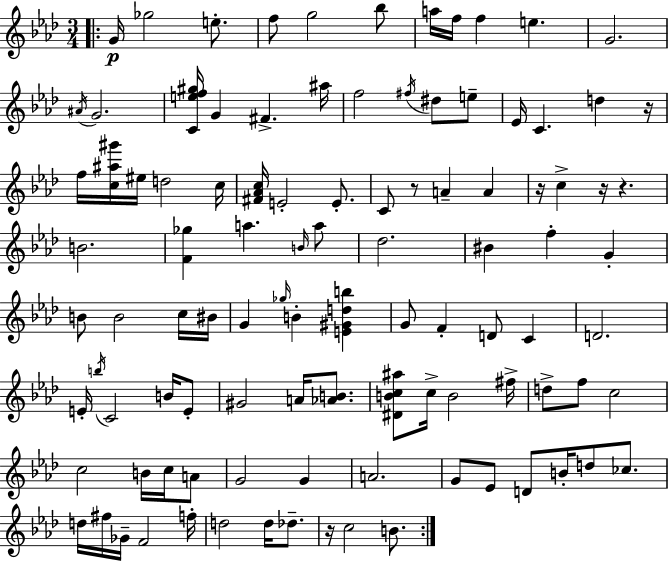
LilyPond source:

{
  \clef treble
  \numericTimeSignature
  \time 3/4
  \key f \minor
  \repeat volta 2 { \bar ".|:" g'16\p ges''2 e''8.-. | f''8 g''2 bes''8 | a''16 f''16 f''4 e''4. | g'2. | \break \acciaccatura { ais'16 } g'2. | <c' e'' f'' gis''>16 g'4 fis'4.-> ais''16 | f''2 \acciaccatura { fis''16 } dis''8 e''8-- | ees'16 c'4. d''4 r16 | \break f''16 <c'' ais'' gis'''>16 eis''16 d''2 c''16 | <fis' aes' c''>16 e'2-. e'8.-. | c'8 r8 a'4-- a'4 | r16 c''4-> r16 r4. | \break b'2. | <f' ges''>4 a''4. \grace { b'16 } a''8 | des''2. | bis'4 f''4-. g'4-. | \break b'8 b'2 c''16 bis'16 | g'4 \grace { ges''16 } b'4-. <e' gis' d'' b''>4 | g'8 f'4-. d'8 c'4 | d'2. | \break e'16-. \acciaccatura { b''16 } c'2 b'16 e'8-. | gis'2 a'16 <aes' b'>8. | <dis' b' c'' ais''>8 c''16-> b'2 fis''16-> | d''8-> f''8 c''2 | \break c''2 b'16 c''16 a'8 | g'2 g'4 | a'2. | g'8 ees'8 d'8 b'16-. d''8 ces''8. | \break d''16 fis''16 ges'16-- f'2 f''16-. | d''2 d''16 des''8.-- | r16 c''2 b'8. | }
}